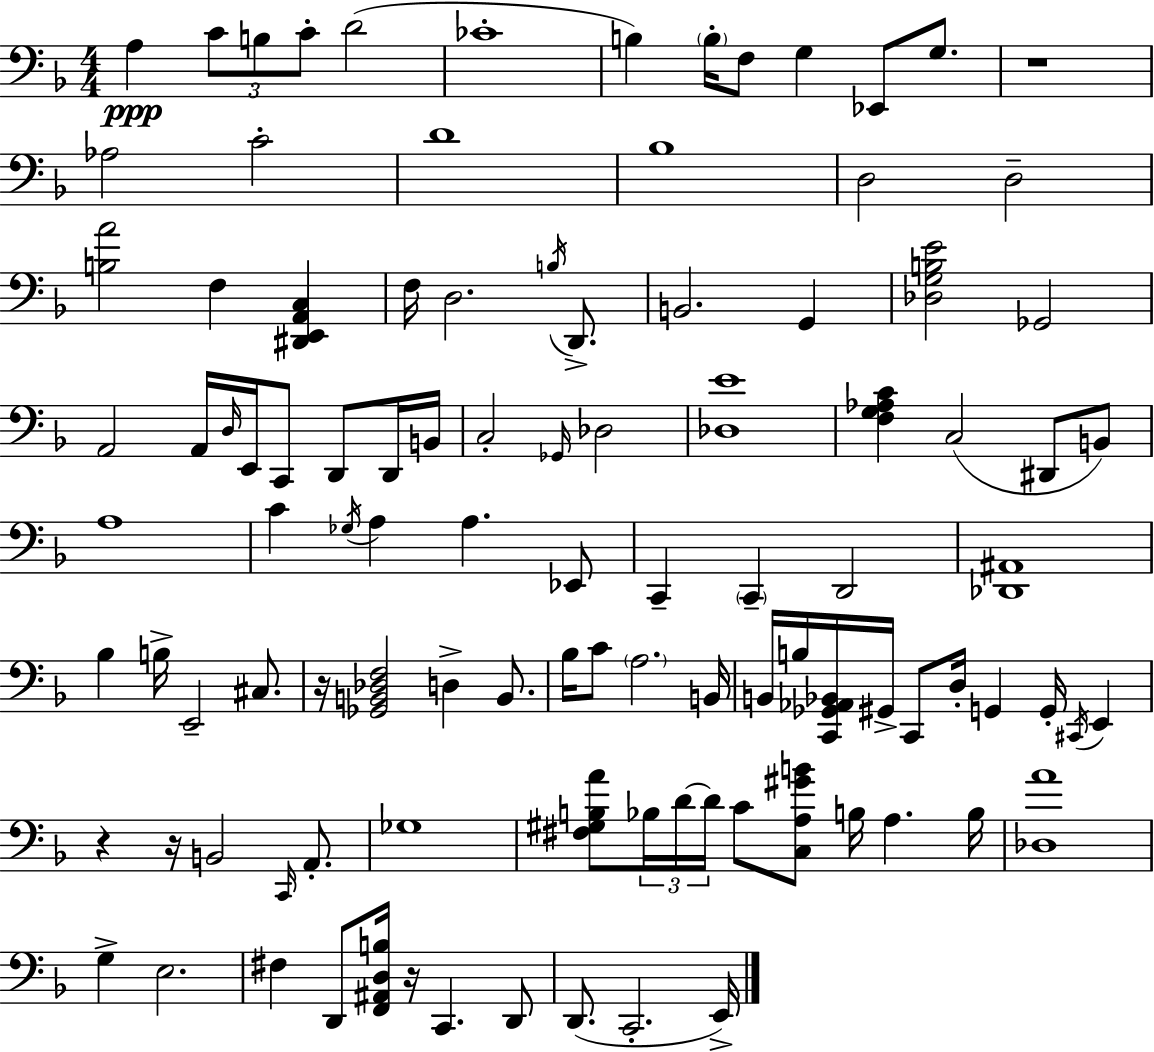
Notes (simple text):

A3/q 3(C4/e B3/e C4/e) D4/h Cb4/w B3/q B3/s F3/e G3/q Eb2/e G3/e. R/w Ab3/h C4/h D4/w Bb3/w D3/h D3/h [B3,A4]/h F3/q [D#2,E2,A2,C3]/q F3/s D3/h. {B3/s} D2/e. B2/h. G2/q [Db3,G3,B3,E4]/h Gb2/h A2/h A2/s {D3/s} E2/s C2/e D2/e D2/s B2/s C3/h {Gb2/s} Db3/h [Db3,E4]/w [F3,G3,Ab3,C4]/q C3/h D#2/e B2/e A3/w C4/q {Gb3/s} A3/q A3/q. Eb2/e C2/q C2/q D2/h [Db2,A#2]/w Bb3/q B3/s E2/h C#3/e. R/s [Gb2,B2,Db3,F3]/h D3/q B2/e. Bb3/s C4/e A3/h. B2/s B2/s B3/s [C2,Gb2,Ab2,Bb2]/s G#2/s C2/e D3/s G2/q G2/s {C#2/s} E2/q R/q R/s B2/h {C2/s} A2/e. Gb3/w [F#3,G#3,B3,A4]/e 3(Bb3/s D4/s D4/s) C4/e [C3,A3,G#4,B4]/e B3/s A3/q. B3/s [Db3,A4]/w G3/q E3/h. F#3/q D2/e [F2,A#2,D3,B3]/s R/s C2/q. D2/e D2/e. C2/h. E2/s